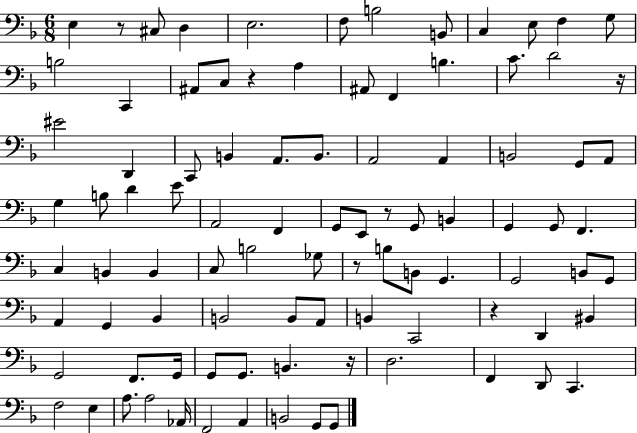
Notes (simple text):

E3/q R/e C#3/e D3/q E3/h. F3/e B3/h B2/e C3/q E3/e F3/q G3/e B3/h C2/q A#2/e C3/e R/q A3/q A#2/e F2/q B3/q. C4/e. D4/h R/s E#4/h D2/q C2/e B2/q A2/e. B2/e. A2/h A2/q B2/h G2/e A2/e G3/q B3/e D4/q E4/e A2/h F2/q G2/e E2/e R/e G2/e B2/q G2/q G2/e F2/q. C3/q B2/q B2/q C3/e B3/h Gb3/e R/e B3/e B2/e G2/q. G2/h B2/e G2/e A2/q G2/q Bb2/q B2/h B2/e A2/e B2/q C2/h R/q D2/q B#2/q G2/h F2/e. G2/s G2/e G2/e. B2/q. R/s D3/h. F2/q D2/e C2/q. F3/h E3/q A3/e. A3/h Ab2/s F2/h A2/q B2/h G2/e G2/e